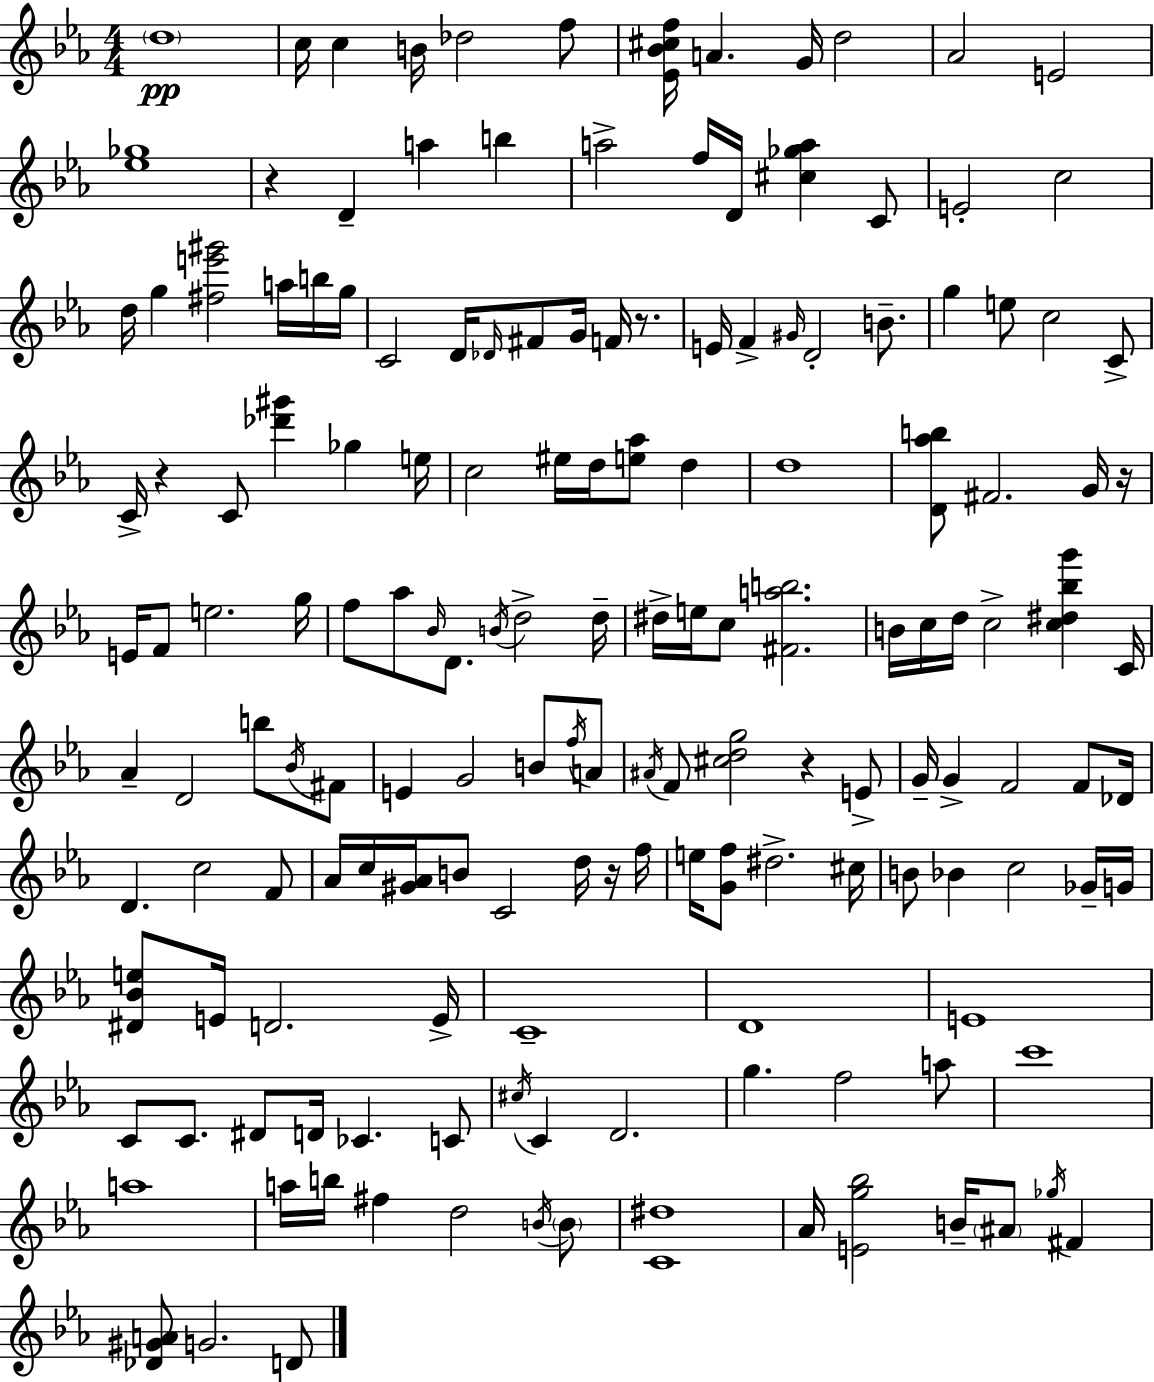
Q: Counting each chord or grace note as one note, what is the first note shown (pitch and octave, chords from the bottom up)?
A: D5